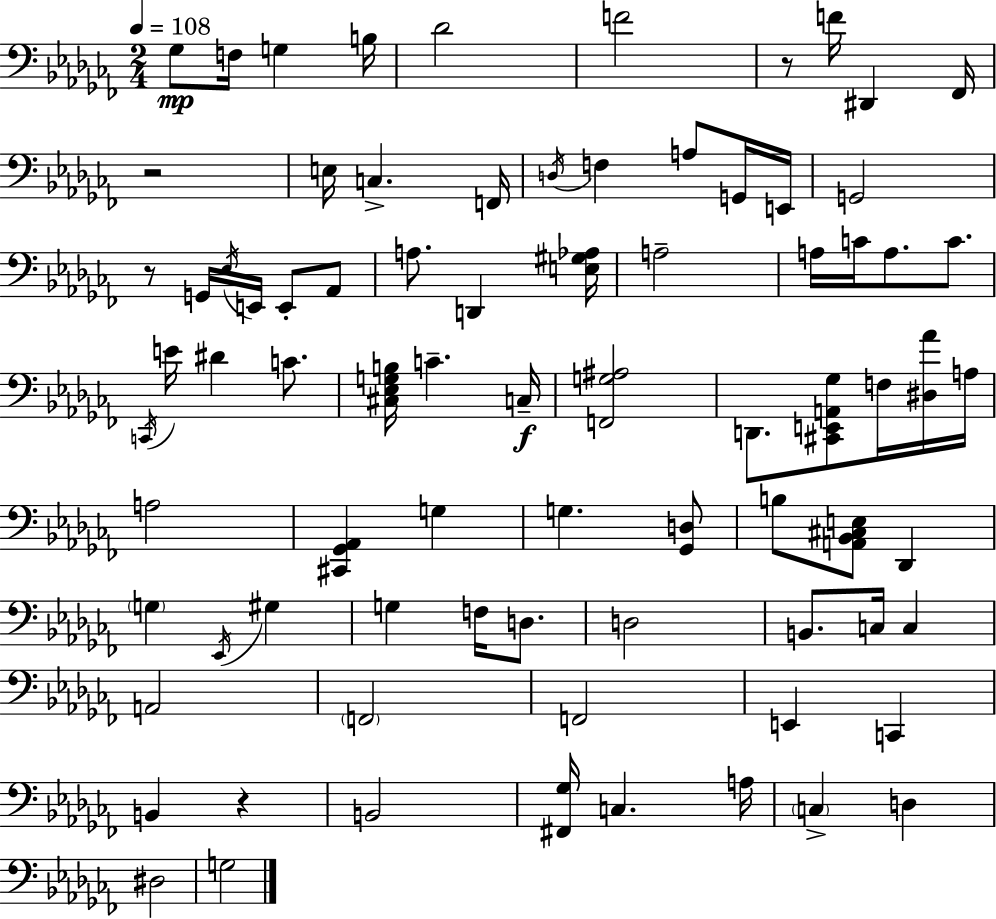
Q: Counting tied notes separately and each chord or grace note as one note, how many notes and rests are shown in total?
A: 80